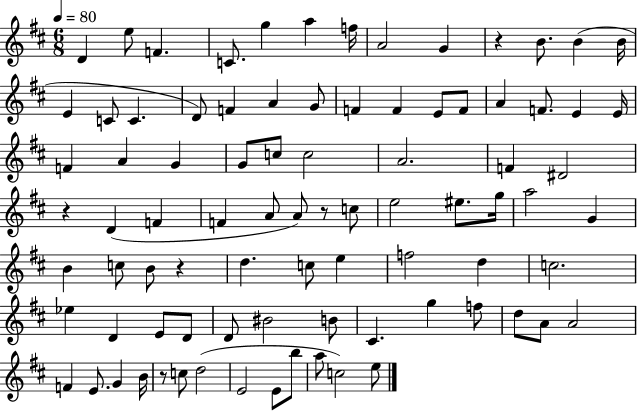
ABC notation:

X:1
T:
M:6/8
L:1/8
Q:1/4=80
K:D
D2 e =F3 | =C3/2 g2 a2 =f/2 | A4 G2 | z2 B3/2 (B2 B/2 |
E2 =C =C3 | D) =F2 A2 G | =F2 =F2 E =F | A2 =F3/2 E2 E/2 |
=F2 A2 G2 | G =c =c4 | A6 | =F2 ^D4 |
z2 (D2 =F2 | =F2 A A) z =c | e4 ^e3/2 g/2 | a4 G2 |
B2 =c B z2 | d3 =c e2 | =f4 d2 | =c6 |
_e2 D2 =E D | D ^B4 =B | C3 g2 =f | d A A4 |
=F2 E3/2 G2 B/2 | z =c (d4 | E4 E b | a =c4) e |]